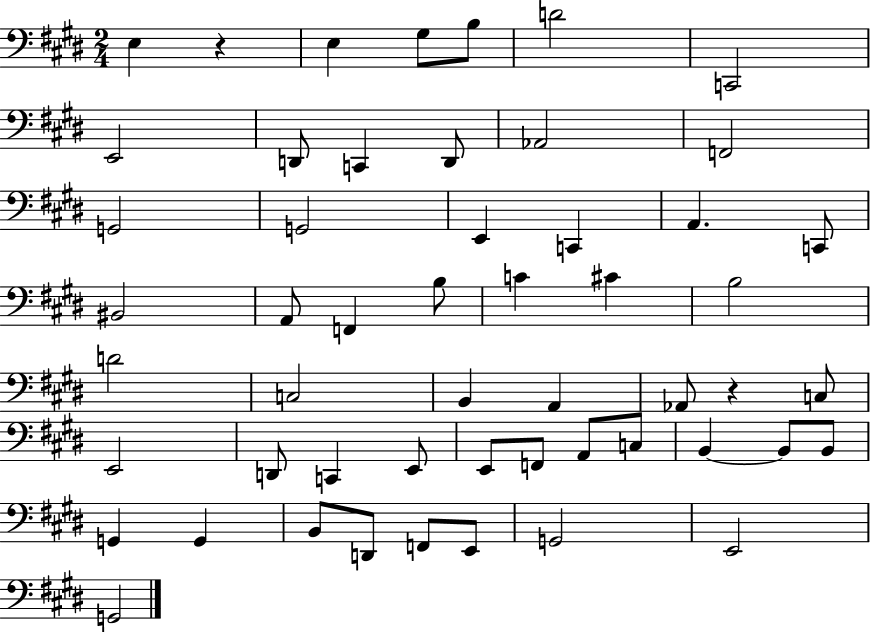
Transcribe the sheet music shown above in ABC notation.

X:1
T:
M:2/4
L:1/8
K:E clef=bass
E,2 z2 | E,2 G, B, | =D4 | =C,,4 |
E,,4 | =D,, =C,,2 =D,, | _A,,4 | =F,,4 |
=G,,4 | =G,,4 | E,,2 =C,,2 | A,,3 =C,, |
^B,,4 | A,, =F,,2 B, | =C2 ^C2 | B,4 |
=D4 | =C,4 | B,,2 A,,2 | _A,, z2 =C, |
E,,4 | =D,, =C,,2 E,, | E,, =F,, A,, =C, | B,,2- B,, B,, |
=G,,2 =G,,2 | B,, =D,, =F,, E,, | =G,,4 | E,,4 |
=G,,4 |]